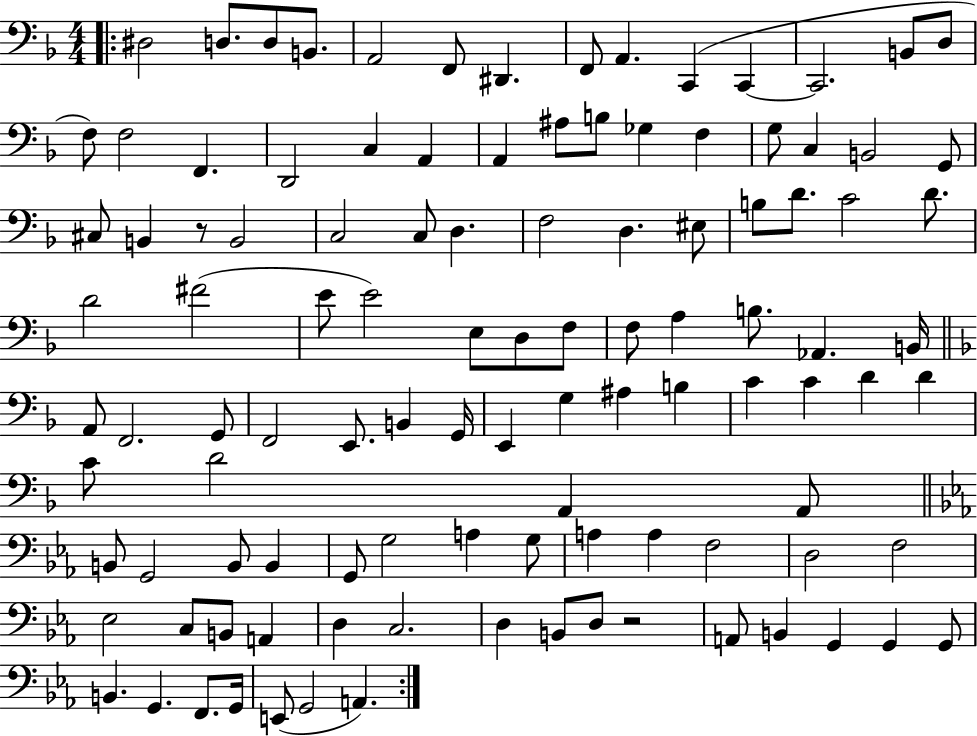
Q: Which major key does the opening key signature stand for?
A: F major